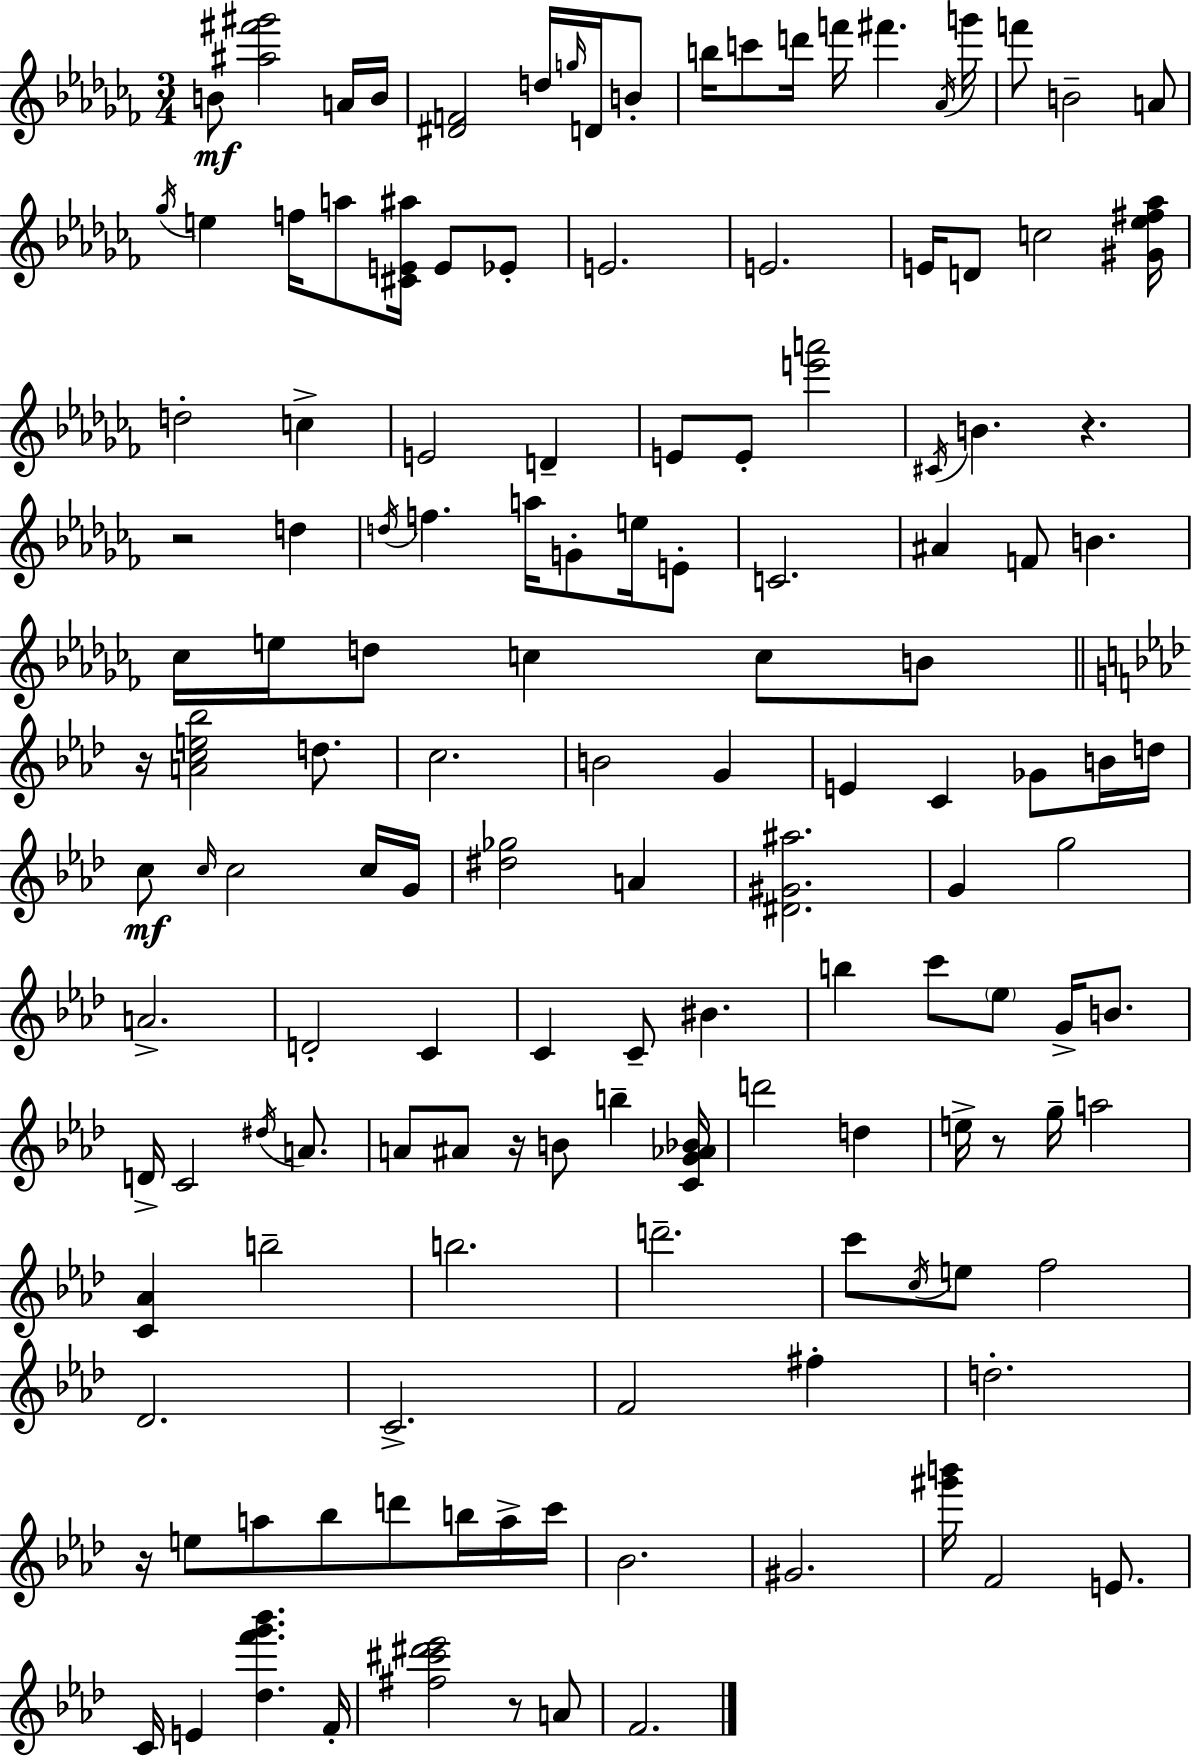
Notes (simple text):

B4/e [A#5,F#6,G#6]/h A4/s B4/s [D#4,F4]/h D5/s {G5/s} D4/s B4/e B5/s C6/e D6/s F6/s F#6/q. {Ab4/s} G6/s F6/e B4/h A4/e {Gb5/s} E5/q F5/s A5/e [C#4,E4,A#5]/s E4/e Eb4/e E4/h. E4/h. E4/s D4/e C5/h [G#4,Eb5,F#5,Ab5]/s D5/h C5/q E4/h D4/q E4/e E4/e [E6,A6]/h {C#4/s} B4/q. R/q. R/h D5/q {D5/s} F5/q. A5/s G4/e E5/s E4/e C4/h. A#4/q F4/e B4/q. Cb5/s E5/s D5/e C5/q C5/e B4/e R/s [A4,C5,E5,Bb5]/h D5/e. C5/h. B4/h G4/q E4/q C4/q Gb4/e B4/s D5/s C5/e {C5/s} C5/h C5/s G4/s [D#5,Gb5]/h A4/q [D#4,G#4,A#5]/h. G4/q G5/h A4/h. D4/h C4/q C4/q C4/e B#4/q. B5/q C6/e Eb5/e G4/s B4/e. D4/s C4/h {D#5/s} A4/e. A4/e A#4/e R/s B4/e B5/q [C4,G4,Ab4,Bb4]/s D6/h D5/q E5/s R/e G5/s A5/h [C4,Ab4]/q B5/h B5/h. D6/h. C6/e {C5/s} E5/e F5/h Db4/h. C4/h. F4/h F#5/q D5/h. R/s E5/e A5/e Bb5/e D6/e B5/s A5/s C6/s Bb4/h. G#4/h. [G#6,B6]/s F4/h E4/e. C4/s E4/q [Db5,F6,G6,Bb6]/q. F4/s [F#5,C#6,D#6,Eb6]/h R/e A4/e F4/h.